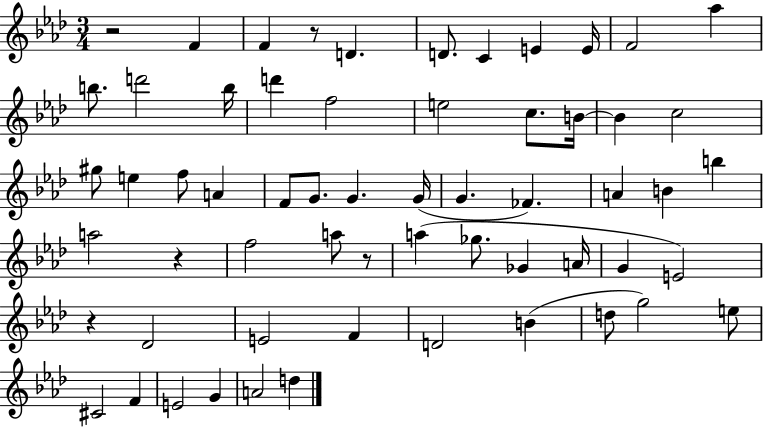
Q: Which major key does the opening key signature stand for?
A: Ab major